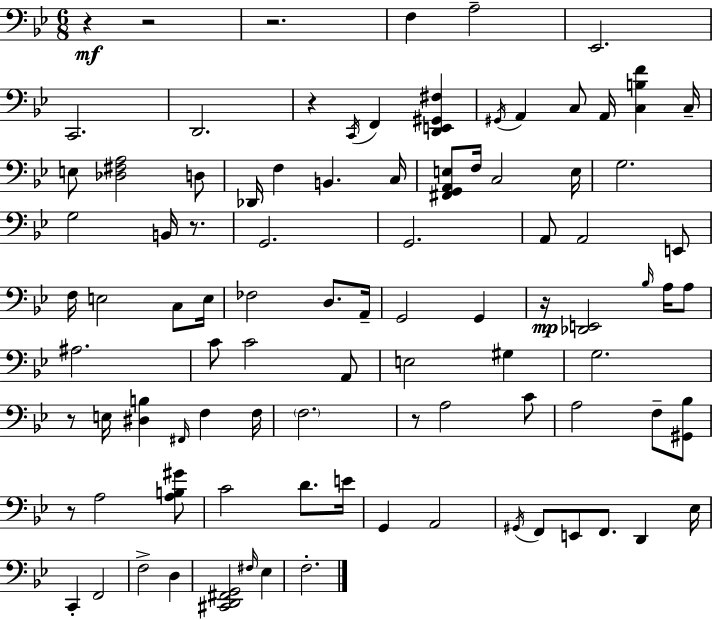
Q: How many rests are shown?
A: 9